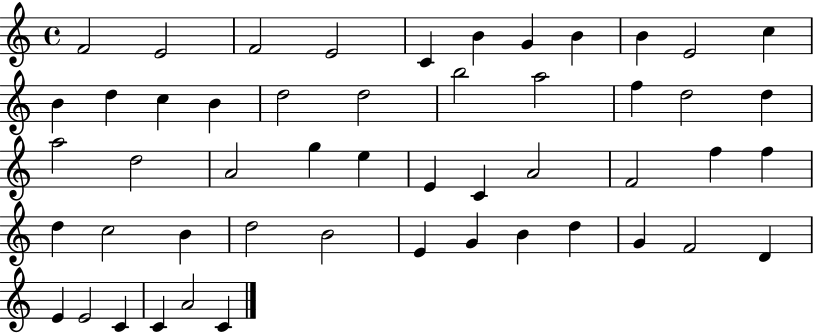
X:1
T:
M:C
L:1/8
K:C
F4 E4 | F4 E4 | C2 B2 G2 B2 | B2 E4 c2 |
B2 d2 c2 B2 | d4 d4 | b4 a4 | f2 d4 d2 |
a4 d4 | A4 g2 e2 | E2 C2 A4 | F4 f2 f2 |
d2 c4 B2 | d4 B4 | E2 G2 B2 d2 | G2 F4 D2 |
E2 E4 C2 | C2 A4 C2 |]